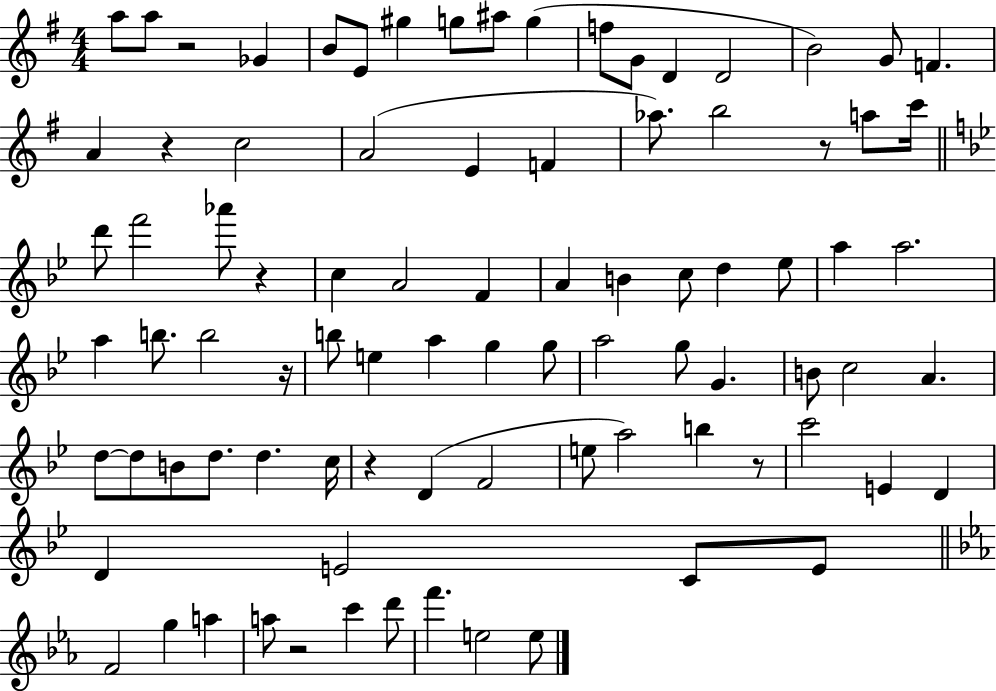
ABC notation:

X:1
T:
M:4/4
L:1/8
K:G
a a z4 _G2 | B E ^g2 =g ^a (=g2 | =f G D2 D4 | B4) G =F3 |
A2 z2 c4 | (A4 E2 =F2 | _a3/2) b4 z =a c'/2 ||
K:Gm
d' f'4 _a' z2 | c2 A4 F2 | A2 =B2 c d2 e | a2 a6 |
a2 =b3/2 =b4 z/2 | =b =e2 a2 g2 g | a4 g G3 | =B c4 A3 |
d- d =B d3/2 d3 c/2 | z2 (D2 F4 | =e a4) =b2 z | c'4 =E2 D2 |
D2 =E4 C =E ||
K:Eb
F4 g2 =a2 | =a z4 c'2 d' | f'3 =e4 =e |]